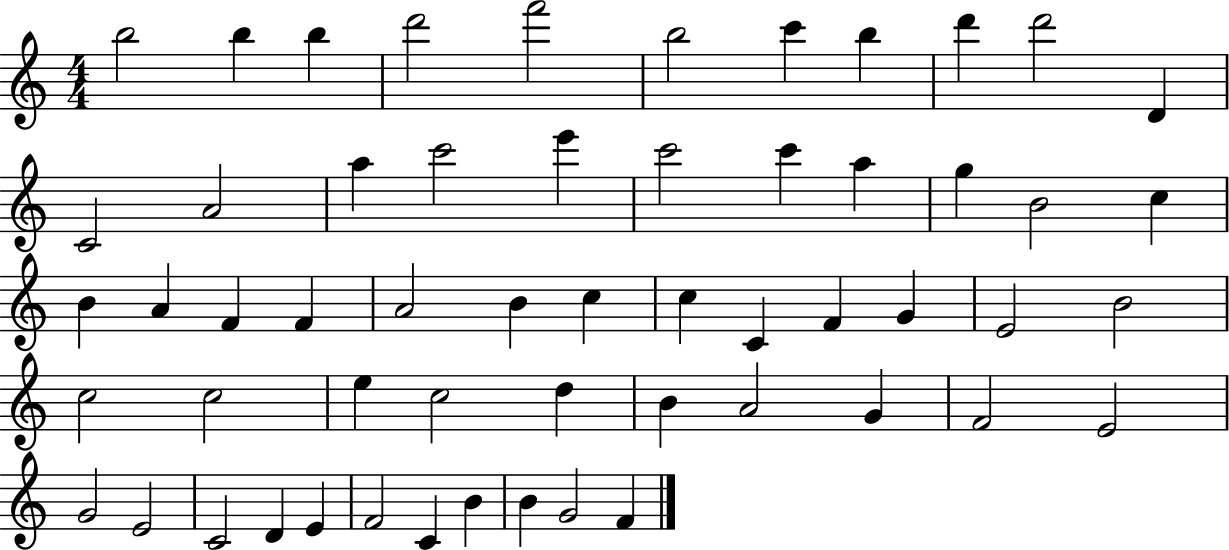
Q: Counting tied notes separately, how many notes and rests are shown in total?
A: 56